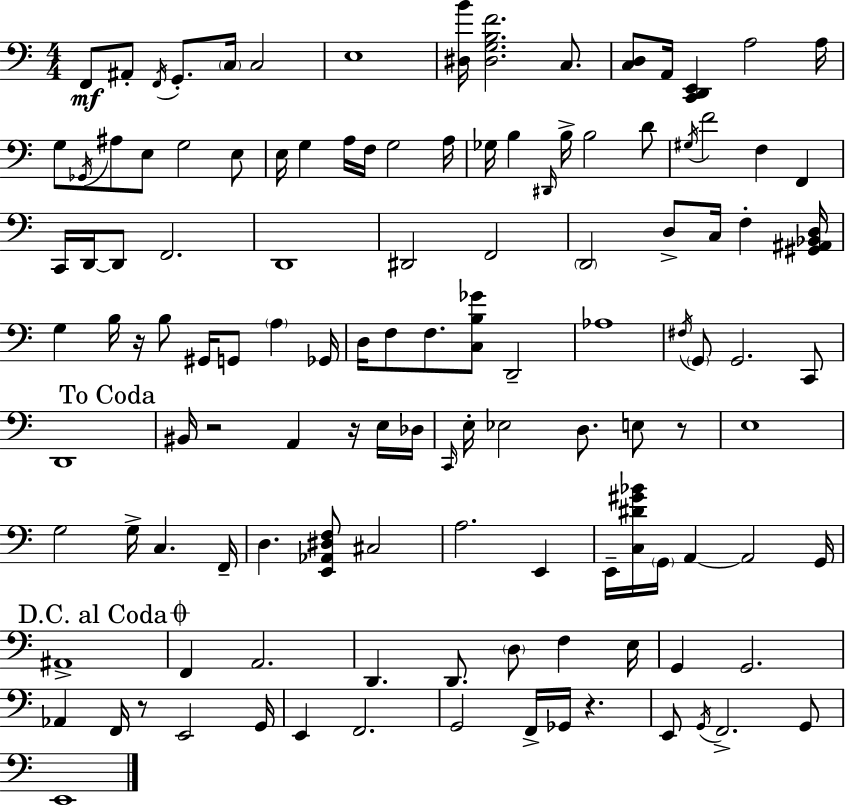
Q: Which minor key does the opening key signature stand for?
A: A minor